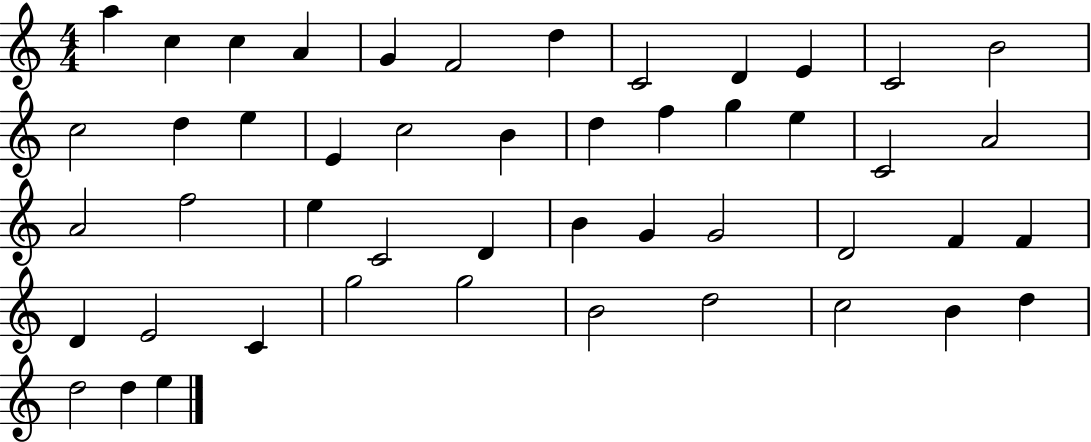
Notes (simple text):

A5/q C5/q C5/q A4/q G4/q F4/h D5/q C4/h D4/q E4/q C4/h B4/h C5/h D5/q E5/q E4/q C5/h B4/q D5/q F5/q G5/q E5/q C4/h A4/h A4/h F5/h E5/q C4/h D4/q B4/q G4/q G4/h D4/h F4/q F4/q D4/q E4/h C4/q G5/h G5/h B4/h D5/h C5/h B4/q D5/q D5/h D5/q E5/q